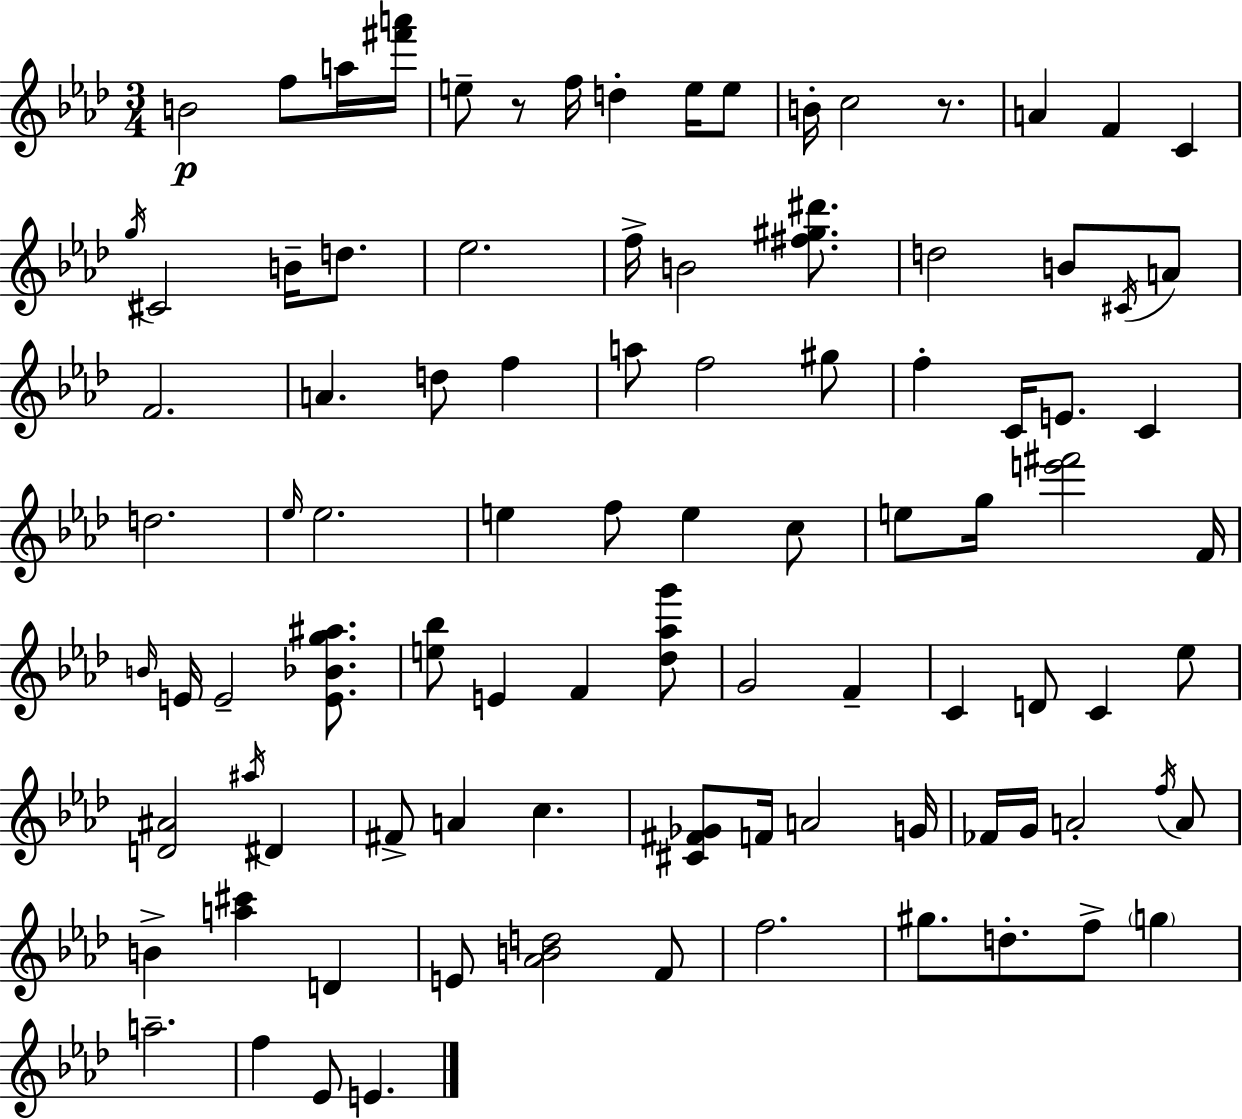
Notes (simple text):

B4/h F5/e A5/s [F#6,A6]/s E5/e R/e F5/s D5/q E5/s E5/e B4/s C5/h R/e. A4/q F4/q C4/q {G5/s} C#4/h B4/s D5/e. Eb5/h. F5/s B4/h [F#5,G#5,D#6]/e. D5/h B4/e {C#4/s} A4/e F4/h. A4/q. D5/e F5/q A5/e F5/h G#5/e F5/q C4/s E4/e. C4/q D5/h. {Eb5/s} Eb5/h. E5/q F5/e E5/q C5/e E5/e G5/s [E6,F#6]/h F4/s {B4/s} E4/s E4/h [E4,Bb4,G5,A#5]/e. [E5,Bb5]/e E4/q F4/q [Db5,Ab5,G6]/e G4/h F4/q C4/q D4/e C4/q Eb5/e [D4,A#4]/h {A#5/s} D#4/q F#4/e A4/q C5/q. [C#4,F#4,Gb4]/e F4/s A4/h G4/s Fb4/s G4/s A4/h {F5/s} A4/e B4/q [A5,C#6]/q D4/q E4/e [Ab4,B4,D5]/h F4/e F5/h. G#5/e. D5/e. F5/e G5/q A5/h. F5/q Eb4/e E4/q.